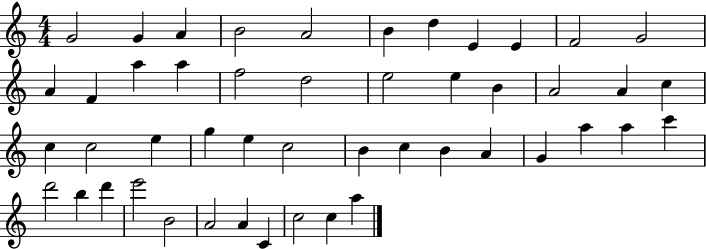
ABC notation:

X:1
T:
M:4/4
L:1/8
K:C
G4 G2 A2 | B4 A4 | B2 d2 E2 E2 | F4 G4 |
A2 F2 a2 a2 | f4 d4 | e4 e2 B2 | A4 A2 c2 |
c2 c4 e2 | g2 e2 c4 | B2 c2 B2 A2 | G2 a2 a2 c'2 |
d'4 b2 d'2 | e'4 B4 | A4 A2 C2 | c4 c2 a2 |]